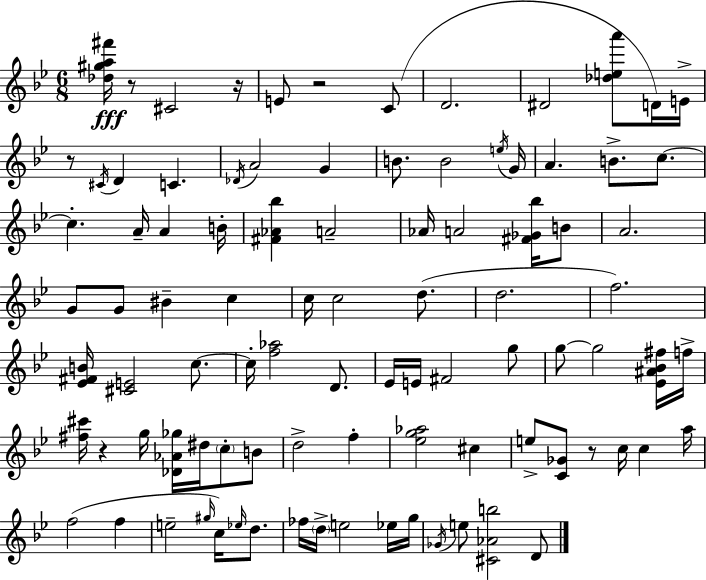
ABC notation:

X:1
T:
M:6/8
L:1/8
K:Gm
!fff![_d^ga^f']/2 z ^C4 z/2 | =E z4 (C | D6 | ^D4 [_d=ea'] =D/2) !accent!=E/2 |
z {/^C/2} D2 =C3 | {/_D/2} A4 G2 | =B3/2 =B4 {/=e/2} G/2 | A3 !accent!=B3/2 c3/2- |
.c3 !tenuto!A/2 A2 .=B/2 | [^F_Ab]2 !tenuto!=A4 | _A/2 =A4 [^F_Gb]/2 =B | A6 |
G G !tenuto!^B2 c2 | c/2 c4 (d3/2 | d6 | f6) |
[E^F=B]/2 [^C=E]4 =c3/2- | .c/2 [f_a]4 D3/2 | E/2 =E/2 ^F4 g | g- g4 [E^AB^f]/2 !accent!=f/2 |
[^f^c']/2 z2 g/2 [_D_A_g]/2 ^d/2 .=c =B | !accent!d4 .f2 | [eg_a]4 ^c2 | !accent!=e [C_G] z c/2 c2 a/2 |
(f4 f2 | !tenuto!=e4 {^g/2} c/2) {_e/2} d3/2 | _f/2 !accent!d/2 =e4 _e/2 g/2 | {/_G/2} =e [^C_A=b]4 D |]